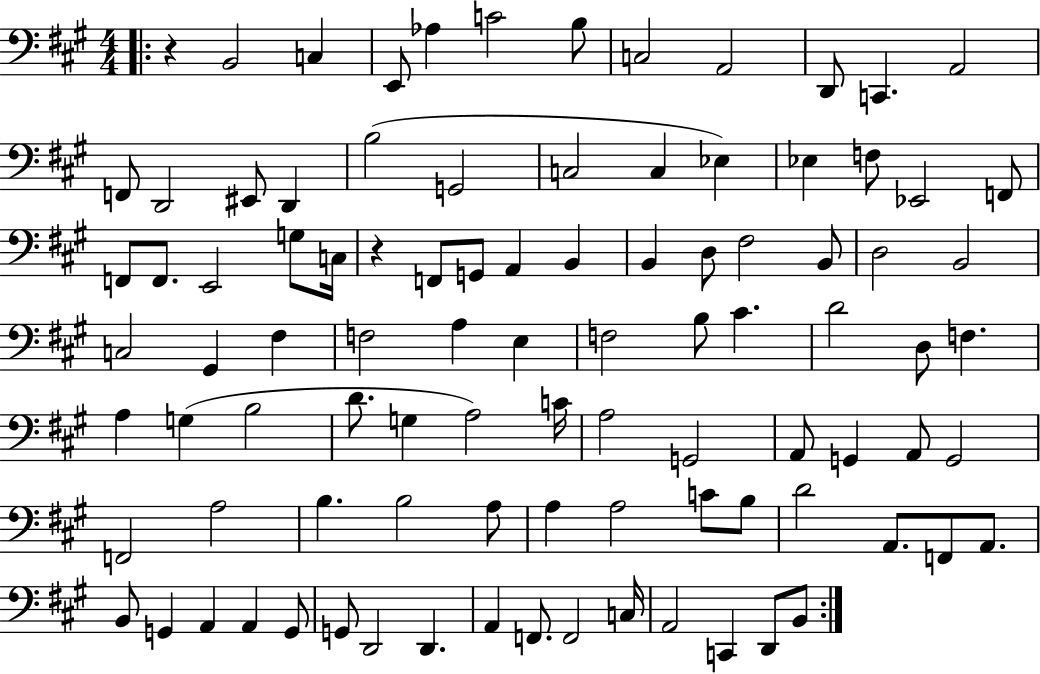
X:1
T:
M:4/4
L:1/8
K:A clef=bass
|: z2 B,,4 =C,2 | E,, _A,2 =C4 B, | =C,4 A,,4 | D,, =C,,3 A,,4 |
=F,, D,,4 ^E,, D,,2 | (B,4 =G,,4 | =C,4 =C,2 _E,2) | _E,2 =F, _E,,4 =F,, |
=F,, =F,,3/2 E,,4 =G, =C,/2 | z2 =F,, =G,, A,,2 B,,2 | B,,2 D, F,4 B,, | D,4 B,,4 |
=C,4 G,,2 F,2 | =F,4 A,2 E,2 | =F,4 B, C3 | D4 D, =F,3 |
A,2 (=G,2 B,4 | D3/2 =G,2 A,4) =C/2 | A,4 =G,,4 | A,, =G,,2 A,, =G,,4 |
=F,,4 A,4 | B,3 B,4 A, | A,2 A,4 =C B, | D4 A,,3/2 =F,, A,,3/2 |
B,, =G,,2 A,,2 A,,2 =G,, | =G,, D,,4 D,,3 | A,,2 =F,,3/2 =F,,4 =C,/2 | A,,4 =C,,2 D,, B,, :|